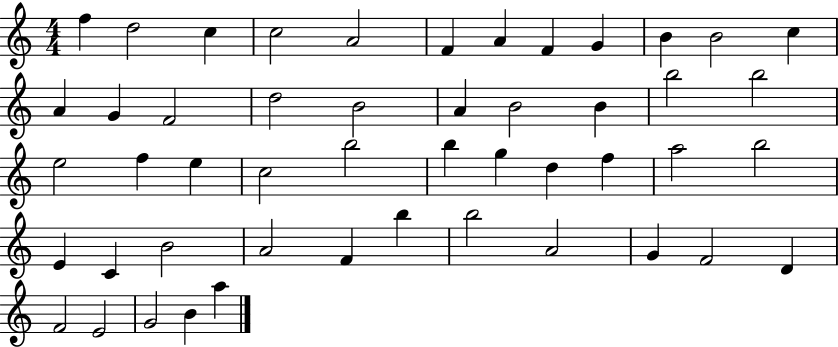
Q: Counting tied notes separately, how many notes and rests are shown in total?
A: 49